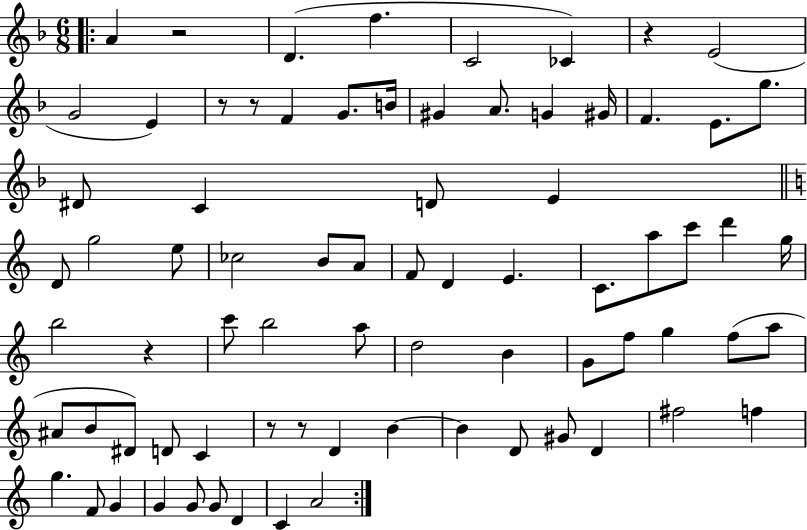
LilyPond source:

{
  \clef treble
  \numericTimeSignature
  \time 6/8
  \key f \major
  \repeat volta 2 { \bar ".|:" a'4 r2 | d'4.( f''4. | c'2 ces'4) | r4 e'2( | \break g'2 e'4) | r8 r8 f'4 g'8. b'16 | gis'4 a'8. g'4 gis'16 | f'4. e'8. g''8. | \break dis'8 c'4 d'8 e'4 | \bar "||" \break \key c \major d'8 g''2 e''8 | ces''2 b'8 a'8 | f'8 d'4 e'4. | c'8. a''8 c'''8 d'''4 g''16 | \break b''2 r4 | c'''8 b''2 a''8 | d''2 b'4 | g'8 f''8 g''4 f''8( a''8 | \break ais'8 b'8 dis'8) d'8 c'4 | r8 r8 d'4 b'4~ | b'4 d'8 gis'8 d'4 | fis''2 f''4 | \break g''4. f'8 g'4 | g'4 g'8 g'8 d'4 | c'4 a'2 | }
}